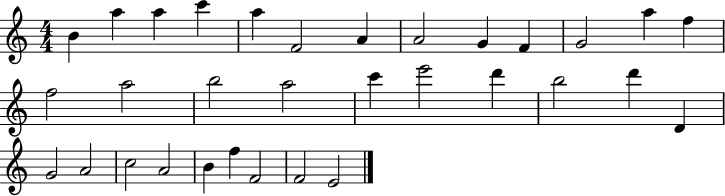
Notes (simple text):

B4/q A5/q A5/q C6/q A5/q F4/h A4/q A4/h G4/q F4/q G4/h A5/q F5/q F5/h A5/h B5/h A5/h C6/q E6/h D6/q B5/h D6/q D4/q G4/h A4/h C5/h A4/h B4/q F5/q F4/h F4/h E4/h